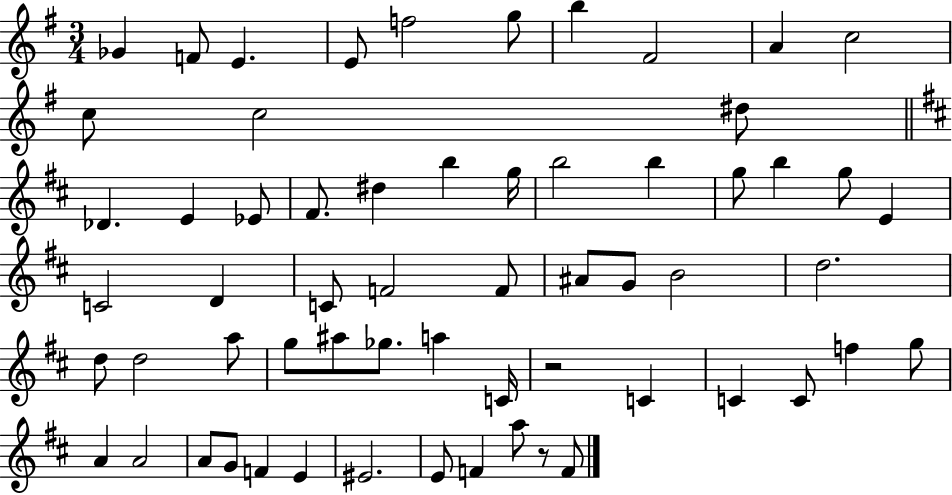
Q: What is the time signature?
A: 3/4